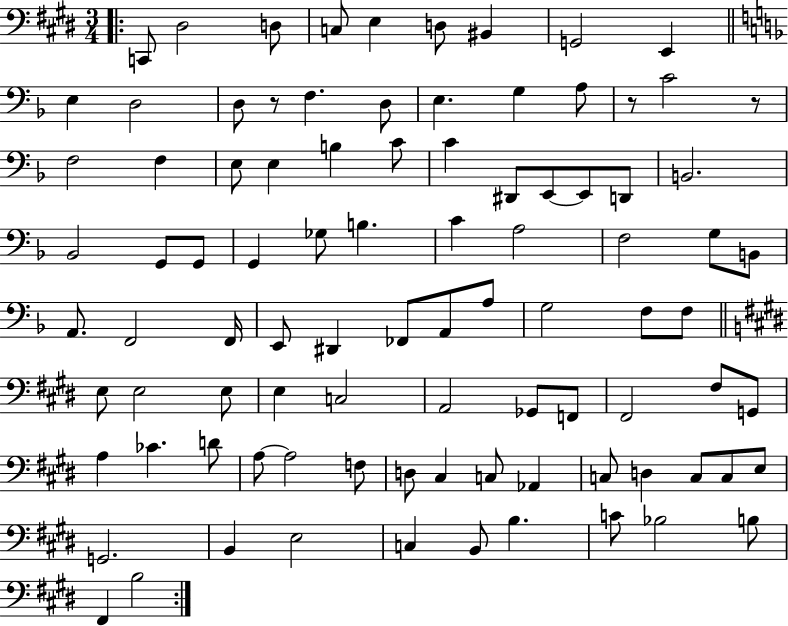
C2/e D#3/h D3/e C3/e E3/q D3/e B#2/q G2/h E2/q E3/q D3/h D3/e R/e F3/q. D3/e E3/q. G3/q A3/e R/e C4/h R/e F3/h F3/q E3/e E3/q B3/q C4/e C4/q D#2/e E2/e E2/e D2/e B2/h. Bb2/h G2/e G2/e G2/q Gb3/e B3/q. C4/q A3/h F3/h G3/e B2/e A2/e. F2/h F2/s E2/e D#2/q Fb2/e A2/e A3/e G3/h F3/e F3/e E3/e E3/h E3/e E3/q C3/h A2/h Gb2/e F2/e F#2/h F#3/e G2/e A3/q Cb4/q. D4/e A3/e A3/h F3/e D3/e C#3/q C3/e Ab2/q C3/e D3/q C3/e C3/e E3/e G2/h. B2/q E3/h C3/q B2/e B3/q. C4/e Bb3/h B3/e F#2/q B3/h